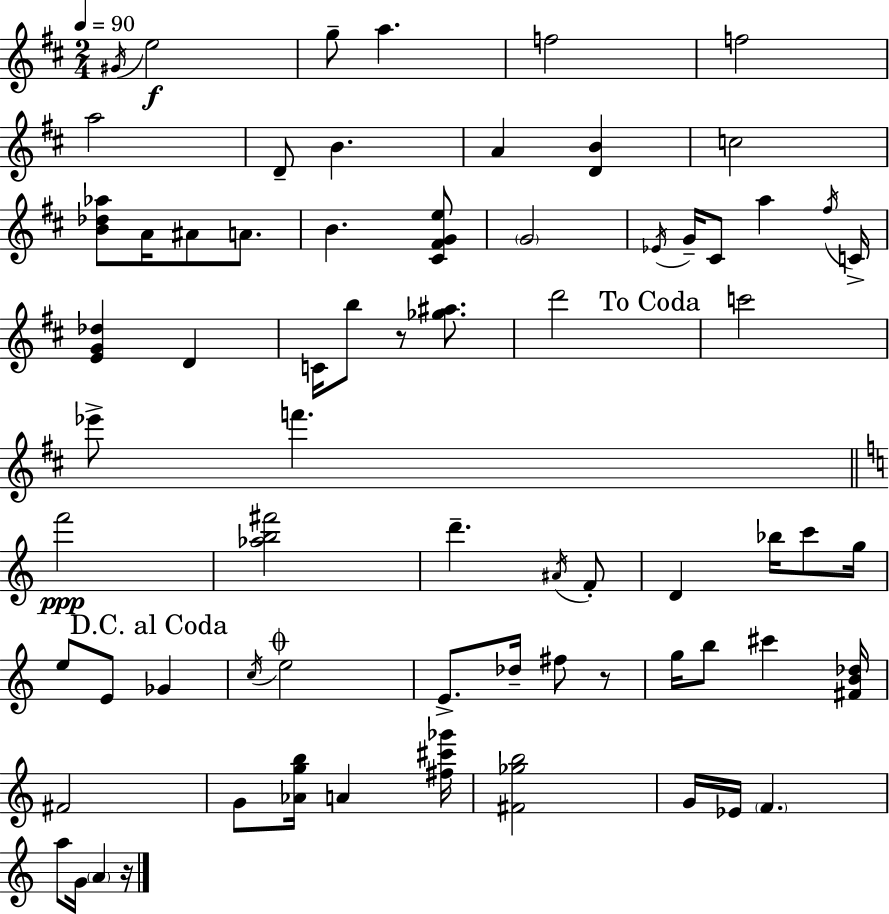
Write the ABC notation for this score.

X:1
T:
M:2/4
L:1/8
Q:1/4=90
K:D
{/^G/2} !f!e4 | !tenuto!g a3 | =f4 | =f4 |
a4 | !tenuto!D B3 | A2 [DB]2 | =c4 |
[B_d_a] =A/2 ^A =A3/2 | B3 [CFGe] | G4 | {/_E/2} !tenuto!G/2 C a2 {/f/2} !accent!=C/2 |
[EG_d]2 =D2 | =C/2 b z [_g^a]3/2 | d'4 "^To Coda"| =c'4 |
!accent!_e' =f'3 ||
K:C
!ppp!f'4 | [_ab^f']4 | !tenuto!d'3 {/^A/2} .F | D2 _b/2 c' g/2 |
e E _G2 "^D.C. al Coda"| {/c/2} !coda!e4 | !accent!E3/2 !tenuto!_d/2 ^f z | g/2 b ^c'2 [^FB_d]/2 |
^F4 | G [_Agb]/2 =A2 [^f^c'_g']/2 | [^F_gb]4 | G/2 _E/2 F3 |
a G/2 A2 z/2 |]